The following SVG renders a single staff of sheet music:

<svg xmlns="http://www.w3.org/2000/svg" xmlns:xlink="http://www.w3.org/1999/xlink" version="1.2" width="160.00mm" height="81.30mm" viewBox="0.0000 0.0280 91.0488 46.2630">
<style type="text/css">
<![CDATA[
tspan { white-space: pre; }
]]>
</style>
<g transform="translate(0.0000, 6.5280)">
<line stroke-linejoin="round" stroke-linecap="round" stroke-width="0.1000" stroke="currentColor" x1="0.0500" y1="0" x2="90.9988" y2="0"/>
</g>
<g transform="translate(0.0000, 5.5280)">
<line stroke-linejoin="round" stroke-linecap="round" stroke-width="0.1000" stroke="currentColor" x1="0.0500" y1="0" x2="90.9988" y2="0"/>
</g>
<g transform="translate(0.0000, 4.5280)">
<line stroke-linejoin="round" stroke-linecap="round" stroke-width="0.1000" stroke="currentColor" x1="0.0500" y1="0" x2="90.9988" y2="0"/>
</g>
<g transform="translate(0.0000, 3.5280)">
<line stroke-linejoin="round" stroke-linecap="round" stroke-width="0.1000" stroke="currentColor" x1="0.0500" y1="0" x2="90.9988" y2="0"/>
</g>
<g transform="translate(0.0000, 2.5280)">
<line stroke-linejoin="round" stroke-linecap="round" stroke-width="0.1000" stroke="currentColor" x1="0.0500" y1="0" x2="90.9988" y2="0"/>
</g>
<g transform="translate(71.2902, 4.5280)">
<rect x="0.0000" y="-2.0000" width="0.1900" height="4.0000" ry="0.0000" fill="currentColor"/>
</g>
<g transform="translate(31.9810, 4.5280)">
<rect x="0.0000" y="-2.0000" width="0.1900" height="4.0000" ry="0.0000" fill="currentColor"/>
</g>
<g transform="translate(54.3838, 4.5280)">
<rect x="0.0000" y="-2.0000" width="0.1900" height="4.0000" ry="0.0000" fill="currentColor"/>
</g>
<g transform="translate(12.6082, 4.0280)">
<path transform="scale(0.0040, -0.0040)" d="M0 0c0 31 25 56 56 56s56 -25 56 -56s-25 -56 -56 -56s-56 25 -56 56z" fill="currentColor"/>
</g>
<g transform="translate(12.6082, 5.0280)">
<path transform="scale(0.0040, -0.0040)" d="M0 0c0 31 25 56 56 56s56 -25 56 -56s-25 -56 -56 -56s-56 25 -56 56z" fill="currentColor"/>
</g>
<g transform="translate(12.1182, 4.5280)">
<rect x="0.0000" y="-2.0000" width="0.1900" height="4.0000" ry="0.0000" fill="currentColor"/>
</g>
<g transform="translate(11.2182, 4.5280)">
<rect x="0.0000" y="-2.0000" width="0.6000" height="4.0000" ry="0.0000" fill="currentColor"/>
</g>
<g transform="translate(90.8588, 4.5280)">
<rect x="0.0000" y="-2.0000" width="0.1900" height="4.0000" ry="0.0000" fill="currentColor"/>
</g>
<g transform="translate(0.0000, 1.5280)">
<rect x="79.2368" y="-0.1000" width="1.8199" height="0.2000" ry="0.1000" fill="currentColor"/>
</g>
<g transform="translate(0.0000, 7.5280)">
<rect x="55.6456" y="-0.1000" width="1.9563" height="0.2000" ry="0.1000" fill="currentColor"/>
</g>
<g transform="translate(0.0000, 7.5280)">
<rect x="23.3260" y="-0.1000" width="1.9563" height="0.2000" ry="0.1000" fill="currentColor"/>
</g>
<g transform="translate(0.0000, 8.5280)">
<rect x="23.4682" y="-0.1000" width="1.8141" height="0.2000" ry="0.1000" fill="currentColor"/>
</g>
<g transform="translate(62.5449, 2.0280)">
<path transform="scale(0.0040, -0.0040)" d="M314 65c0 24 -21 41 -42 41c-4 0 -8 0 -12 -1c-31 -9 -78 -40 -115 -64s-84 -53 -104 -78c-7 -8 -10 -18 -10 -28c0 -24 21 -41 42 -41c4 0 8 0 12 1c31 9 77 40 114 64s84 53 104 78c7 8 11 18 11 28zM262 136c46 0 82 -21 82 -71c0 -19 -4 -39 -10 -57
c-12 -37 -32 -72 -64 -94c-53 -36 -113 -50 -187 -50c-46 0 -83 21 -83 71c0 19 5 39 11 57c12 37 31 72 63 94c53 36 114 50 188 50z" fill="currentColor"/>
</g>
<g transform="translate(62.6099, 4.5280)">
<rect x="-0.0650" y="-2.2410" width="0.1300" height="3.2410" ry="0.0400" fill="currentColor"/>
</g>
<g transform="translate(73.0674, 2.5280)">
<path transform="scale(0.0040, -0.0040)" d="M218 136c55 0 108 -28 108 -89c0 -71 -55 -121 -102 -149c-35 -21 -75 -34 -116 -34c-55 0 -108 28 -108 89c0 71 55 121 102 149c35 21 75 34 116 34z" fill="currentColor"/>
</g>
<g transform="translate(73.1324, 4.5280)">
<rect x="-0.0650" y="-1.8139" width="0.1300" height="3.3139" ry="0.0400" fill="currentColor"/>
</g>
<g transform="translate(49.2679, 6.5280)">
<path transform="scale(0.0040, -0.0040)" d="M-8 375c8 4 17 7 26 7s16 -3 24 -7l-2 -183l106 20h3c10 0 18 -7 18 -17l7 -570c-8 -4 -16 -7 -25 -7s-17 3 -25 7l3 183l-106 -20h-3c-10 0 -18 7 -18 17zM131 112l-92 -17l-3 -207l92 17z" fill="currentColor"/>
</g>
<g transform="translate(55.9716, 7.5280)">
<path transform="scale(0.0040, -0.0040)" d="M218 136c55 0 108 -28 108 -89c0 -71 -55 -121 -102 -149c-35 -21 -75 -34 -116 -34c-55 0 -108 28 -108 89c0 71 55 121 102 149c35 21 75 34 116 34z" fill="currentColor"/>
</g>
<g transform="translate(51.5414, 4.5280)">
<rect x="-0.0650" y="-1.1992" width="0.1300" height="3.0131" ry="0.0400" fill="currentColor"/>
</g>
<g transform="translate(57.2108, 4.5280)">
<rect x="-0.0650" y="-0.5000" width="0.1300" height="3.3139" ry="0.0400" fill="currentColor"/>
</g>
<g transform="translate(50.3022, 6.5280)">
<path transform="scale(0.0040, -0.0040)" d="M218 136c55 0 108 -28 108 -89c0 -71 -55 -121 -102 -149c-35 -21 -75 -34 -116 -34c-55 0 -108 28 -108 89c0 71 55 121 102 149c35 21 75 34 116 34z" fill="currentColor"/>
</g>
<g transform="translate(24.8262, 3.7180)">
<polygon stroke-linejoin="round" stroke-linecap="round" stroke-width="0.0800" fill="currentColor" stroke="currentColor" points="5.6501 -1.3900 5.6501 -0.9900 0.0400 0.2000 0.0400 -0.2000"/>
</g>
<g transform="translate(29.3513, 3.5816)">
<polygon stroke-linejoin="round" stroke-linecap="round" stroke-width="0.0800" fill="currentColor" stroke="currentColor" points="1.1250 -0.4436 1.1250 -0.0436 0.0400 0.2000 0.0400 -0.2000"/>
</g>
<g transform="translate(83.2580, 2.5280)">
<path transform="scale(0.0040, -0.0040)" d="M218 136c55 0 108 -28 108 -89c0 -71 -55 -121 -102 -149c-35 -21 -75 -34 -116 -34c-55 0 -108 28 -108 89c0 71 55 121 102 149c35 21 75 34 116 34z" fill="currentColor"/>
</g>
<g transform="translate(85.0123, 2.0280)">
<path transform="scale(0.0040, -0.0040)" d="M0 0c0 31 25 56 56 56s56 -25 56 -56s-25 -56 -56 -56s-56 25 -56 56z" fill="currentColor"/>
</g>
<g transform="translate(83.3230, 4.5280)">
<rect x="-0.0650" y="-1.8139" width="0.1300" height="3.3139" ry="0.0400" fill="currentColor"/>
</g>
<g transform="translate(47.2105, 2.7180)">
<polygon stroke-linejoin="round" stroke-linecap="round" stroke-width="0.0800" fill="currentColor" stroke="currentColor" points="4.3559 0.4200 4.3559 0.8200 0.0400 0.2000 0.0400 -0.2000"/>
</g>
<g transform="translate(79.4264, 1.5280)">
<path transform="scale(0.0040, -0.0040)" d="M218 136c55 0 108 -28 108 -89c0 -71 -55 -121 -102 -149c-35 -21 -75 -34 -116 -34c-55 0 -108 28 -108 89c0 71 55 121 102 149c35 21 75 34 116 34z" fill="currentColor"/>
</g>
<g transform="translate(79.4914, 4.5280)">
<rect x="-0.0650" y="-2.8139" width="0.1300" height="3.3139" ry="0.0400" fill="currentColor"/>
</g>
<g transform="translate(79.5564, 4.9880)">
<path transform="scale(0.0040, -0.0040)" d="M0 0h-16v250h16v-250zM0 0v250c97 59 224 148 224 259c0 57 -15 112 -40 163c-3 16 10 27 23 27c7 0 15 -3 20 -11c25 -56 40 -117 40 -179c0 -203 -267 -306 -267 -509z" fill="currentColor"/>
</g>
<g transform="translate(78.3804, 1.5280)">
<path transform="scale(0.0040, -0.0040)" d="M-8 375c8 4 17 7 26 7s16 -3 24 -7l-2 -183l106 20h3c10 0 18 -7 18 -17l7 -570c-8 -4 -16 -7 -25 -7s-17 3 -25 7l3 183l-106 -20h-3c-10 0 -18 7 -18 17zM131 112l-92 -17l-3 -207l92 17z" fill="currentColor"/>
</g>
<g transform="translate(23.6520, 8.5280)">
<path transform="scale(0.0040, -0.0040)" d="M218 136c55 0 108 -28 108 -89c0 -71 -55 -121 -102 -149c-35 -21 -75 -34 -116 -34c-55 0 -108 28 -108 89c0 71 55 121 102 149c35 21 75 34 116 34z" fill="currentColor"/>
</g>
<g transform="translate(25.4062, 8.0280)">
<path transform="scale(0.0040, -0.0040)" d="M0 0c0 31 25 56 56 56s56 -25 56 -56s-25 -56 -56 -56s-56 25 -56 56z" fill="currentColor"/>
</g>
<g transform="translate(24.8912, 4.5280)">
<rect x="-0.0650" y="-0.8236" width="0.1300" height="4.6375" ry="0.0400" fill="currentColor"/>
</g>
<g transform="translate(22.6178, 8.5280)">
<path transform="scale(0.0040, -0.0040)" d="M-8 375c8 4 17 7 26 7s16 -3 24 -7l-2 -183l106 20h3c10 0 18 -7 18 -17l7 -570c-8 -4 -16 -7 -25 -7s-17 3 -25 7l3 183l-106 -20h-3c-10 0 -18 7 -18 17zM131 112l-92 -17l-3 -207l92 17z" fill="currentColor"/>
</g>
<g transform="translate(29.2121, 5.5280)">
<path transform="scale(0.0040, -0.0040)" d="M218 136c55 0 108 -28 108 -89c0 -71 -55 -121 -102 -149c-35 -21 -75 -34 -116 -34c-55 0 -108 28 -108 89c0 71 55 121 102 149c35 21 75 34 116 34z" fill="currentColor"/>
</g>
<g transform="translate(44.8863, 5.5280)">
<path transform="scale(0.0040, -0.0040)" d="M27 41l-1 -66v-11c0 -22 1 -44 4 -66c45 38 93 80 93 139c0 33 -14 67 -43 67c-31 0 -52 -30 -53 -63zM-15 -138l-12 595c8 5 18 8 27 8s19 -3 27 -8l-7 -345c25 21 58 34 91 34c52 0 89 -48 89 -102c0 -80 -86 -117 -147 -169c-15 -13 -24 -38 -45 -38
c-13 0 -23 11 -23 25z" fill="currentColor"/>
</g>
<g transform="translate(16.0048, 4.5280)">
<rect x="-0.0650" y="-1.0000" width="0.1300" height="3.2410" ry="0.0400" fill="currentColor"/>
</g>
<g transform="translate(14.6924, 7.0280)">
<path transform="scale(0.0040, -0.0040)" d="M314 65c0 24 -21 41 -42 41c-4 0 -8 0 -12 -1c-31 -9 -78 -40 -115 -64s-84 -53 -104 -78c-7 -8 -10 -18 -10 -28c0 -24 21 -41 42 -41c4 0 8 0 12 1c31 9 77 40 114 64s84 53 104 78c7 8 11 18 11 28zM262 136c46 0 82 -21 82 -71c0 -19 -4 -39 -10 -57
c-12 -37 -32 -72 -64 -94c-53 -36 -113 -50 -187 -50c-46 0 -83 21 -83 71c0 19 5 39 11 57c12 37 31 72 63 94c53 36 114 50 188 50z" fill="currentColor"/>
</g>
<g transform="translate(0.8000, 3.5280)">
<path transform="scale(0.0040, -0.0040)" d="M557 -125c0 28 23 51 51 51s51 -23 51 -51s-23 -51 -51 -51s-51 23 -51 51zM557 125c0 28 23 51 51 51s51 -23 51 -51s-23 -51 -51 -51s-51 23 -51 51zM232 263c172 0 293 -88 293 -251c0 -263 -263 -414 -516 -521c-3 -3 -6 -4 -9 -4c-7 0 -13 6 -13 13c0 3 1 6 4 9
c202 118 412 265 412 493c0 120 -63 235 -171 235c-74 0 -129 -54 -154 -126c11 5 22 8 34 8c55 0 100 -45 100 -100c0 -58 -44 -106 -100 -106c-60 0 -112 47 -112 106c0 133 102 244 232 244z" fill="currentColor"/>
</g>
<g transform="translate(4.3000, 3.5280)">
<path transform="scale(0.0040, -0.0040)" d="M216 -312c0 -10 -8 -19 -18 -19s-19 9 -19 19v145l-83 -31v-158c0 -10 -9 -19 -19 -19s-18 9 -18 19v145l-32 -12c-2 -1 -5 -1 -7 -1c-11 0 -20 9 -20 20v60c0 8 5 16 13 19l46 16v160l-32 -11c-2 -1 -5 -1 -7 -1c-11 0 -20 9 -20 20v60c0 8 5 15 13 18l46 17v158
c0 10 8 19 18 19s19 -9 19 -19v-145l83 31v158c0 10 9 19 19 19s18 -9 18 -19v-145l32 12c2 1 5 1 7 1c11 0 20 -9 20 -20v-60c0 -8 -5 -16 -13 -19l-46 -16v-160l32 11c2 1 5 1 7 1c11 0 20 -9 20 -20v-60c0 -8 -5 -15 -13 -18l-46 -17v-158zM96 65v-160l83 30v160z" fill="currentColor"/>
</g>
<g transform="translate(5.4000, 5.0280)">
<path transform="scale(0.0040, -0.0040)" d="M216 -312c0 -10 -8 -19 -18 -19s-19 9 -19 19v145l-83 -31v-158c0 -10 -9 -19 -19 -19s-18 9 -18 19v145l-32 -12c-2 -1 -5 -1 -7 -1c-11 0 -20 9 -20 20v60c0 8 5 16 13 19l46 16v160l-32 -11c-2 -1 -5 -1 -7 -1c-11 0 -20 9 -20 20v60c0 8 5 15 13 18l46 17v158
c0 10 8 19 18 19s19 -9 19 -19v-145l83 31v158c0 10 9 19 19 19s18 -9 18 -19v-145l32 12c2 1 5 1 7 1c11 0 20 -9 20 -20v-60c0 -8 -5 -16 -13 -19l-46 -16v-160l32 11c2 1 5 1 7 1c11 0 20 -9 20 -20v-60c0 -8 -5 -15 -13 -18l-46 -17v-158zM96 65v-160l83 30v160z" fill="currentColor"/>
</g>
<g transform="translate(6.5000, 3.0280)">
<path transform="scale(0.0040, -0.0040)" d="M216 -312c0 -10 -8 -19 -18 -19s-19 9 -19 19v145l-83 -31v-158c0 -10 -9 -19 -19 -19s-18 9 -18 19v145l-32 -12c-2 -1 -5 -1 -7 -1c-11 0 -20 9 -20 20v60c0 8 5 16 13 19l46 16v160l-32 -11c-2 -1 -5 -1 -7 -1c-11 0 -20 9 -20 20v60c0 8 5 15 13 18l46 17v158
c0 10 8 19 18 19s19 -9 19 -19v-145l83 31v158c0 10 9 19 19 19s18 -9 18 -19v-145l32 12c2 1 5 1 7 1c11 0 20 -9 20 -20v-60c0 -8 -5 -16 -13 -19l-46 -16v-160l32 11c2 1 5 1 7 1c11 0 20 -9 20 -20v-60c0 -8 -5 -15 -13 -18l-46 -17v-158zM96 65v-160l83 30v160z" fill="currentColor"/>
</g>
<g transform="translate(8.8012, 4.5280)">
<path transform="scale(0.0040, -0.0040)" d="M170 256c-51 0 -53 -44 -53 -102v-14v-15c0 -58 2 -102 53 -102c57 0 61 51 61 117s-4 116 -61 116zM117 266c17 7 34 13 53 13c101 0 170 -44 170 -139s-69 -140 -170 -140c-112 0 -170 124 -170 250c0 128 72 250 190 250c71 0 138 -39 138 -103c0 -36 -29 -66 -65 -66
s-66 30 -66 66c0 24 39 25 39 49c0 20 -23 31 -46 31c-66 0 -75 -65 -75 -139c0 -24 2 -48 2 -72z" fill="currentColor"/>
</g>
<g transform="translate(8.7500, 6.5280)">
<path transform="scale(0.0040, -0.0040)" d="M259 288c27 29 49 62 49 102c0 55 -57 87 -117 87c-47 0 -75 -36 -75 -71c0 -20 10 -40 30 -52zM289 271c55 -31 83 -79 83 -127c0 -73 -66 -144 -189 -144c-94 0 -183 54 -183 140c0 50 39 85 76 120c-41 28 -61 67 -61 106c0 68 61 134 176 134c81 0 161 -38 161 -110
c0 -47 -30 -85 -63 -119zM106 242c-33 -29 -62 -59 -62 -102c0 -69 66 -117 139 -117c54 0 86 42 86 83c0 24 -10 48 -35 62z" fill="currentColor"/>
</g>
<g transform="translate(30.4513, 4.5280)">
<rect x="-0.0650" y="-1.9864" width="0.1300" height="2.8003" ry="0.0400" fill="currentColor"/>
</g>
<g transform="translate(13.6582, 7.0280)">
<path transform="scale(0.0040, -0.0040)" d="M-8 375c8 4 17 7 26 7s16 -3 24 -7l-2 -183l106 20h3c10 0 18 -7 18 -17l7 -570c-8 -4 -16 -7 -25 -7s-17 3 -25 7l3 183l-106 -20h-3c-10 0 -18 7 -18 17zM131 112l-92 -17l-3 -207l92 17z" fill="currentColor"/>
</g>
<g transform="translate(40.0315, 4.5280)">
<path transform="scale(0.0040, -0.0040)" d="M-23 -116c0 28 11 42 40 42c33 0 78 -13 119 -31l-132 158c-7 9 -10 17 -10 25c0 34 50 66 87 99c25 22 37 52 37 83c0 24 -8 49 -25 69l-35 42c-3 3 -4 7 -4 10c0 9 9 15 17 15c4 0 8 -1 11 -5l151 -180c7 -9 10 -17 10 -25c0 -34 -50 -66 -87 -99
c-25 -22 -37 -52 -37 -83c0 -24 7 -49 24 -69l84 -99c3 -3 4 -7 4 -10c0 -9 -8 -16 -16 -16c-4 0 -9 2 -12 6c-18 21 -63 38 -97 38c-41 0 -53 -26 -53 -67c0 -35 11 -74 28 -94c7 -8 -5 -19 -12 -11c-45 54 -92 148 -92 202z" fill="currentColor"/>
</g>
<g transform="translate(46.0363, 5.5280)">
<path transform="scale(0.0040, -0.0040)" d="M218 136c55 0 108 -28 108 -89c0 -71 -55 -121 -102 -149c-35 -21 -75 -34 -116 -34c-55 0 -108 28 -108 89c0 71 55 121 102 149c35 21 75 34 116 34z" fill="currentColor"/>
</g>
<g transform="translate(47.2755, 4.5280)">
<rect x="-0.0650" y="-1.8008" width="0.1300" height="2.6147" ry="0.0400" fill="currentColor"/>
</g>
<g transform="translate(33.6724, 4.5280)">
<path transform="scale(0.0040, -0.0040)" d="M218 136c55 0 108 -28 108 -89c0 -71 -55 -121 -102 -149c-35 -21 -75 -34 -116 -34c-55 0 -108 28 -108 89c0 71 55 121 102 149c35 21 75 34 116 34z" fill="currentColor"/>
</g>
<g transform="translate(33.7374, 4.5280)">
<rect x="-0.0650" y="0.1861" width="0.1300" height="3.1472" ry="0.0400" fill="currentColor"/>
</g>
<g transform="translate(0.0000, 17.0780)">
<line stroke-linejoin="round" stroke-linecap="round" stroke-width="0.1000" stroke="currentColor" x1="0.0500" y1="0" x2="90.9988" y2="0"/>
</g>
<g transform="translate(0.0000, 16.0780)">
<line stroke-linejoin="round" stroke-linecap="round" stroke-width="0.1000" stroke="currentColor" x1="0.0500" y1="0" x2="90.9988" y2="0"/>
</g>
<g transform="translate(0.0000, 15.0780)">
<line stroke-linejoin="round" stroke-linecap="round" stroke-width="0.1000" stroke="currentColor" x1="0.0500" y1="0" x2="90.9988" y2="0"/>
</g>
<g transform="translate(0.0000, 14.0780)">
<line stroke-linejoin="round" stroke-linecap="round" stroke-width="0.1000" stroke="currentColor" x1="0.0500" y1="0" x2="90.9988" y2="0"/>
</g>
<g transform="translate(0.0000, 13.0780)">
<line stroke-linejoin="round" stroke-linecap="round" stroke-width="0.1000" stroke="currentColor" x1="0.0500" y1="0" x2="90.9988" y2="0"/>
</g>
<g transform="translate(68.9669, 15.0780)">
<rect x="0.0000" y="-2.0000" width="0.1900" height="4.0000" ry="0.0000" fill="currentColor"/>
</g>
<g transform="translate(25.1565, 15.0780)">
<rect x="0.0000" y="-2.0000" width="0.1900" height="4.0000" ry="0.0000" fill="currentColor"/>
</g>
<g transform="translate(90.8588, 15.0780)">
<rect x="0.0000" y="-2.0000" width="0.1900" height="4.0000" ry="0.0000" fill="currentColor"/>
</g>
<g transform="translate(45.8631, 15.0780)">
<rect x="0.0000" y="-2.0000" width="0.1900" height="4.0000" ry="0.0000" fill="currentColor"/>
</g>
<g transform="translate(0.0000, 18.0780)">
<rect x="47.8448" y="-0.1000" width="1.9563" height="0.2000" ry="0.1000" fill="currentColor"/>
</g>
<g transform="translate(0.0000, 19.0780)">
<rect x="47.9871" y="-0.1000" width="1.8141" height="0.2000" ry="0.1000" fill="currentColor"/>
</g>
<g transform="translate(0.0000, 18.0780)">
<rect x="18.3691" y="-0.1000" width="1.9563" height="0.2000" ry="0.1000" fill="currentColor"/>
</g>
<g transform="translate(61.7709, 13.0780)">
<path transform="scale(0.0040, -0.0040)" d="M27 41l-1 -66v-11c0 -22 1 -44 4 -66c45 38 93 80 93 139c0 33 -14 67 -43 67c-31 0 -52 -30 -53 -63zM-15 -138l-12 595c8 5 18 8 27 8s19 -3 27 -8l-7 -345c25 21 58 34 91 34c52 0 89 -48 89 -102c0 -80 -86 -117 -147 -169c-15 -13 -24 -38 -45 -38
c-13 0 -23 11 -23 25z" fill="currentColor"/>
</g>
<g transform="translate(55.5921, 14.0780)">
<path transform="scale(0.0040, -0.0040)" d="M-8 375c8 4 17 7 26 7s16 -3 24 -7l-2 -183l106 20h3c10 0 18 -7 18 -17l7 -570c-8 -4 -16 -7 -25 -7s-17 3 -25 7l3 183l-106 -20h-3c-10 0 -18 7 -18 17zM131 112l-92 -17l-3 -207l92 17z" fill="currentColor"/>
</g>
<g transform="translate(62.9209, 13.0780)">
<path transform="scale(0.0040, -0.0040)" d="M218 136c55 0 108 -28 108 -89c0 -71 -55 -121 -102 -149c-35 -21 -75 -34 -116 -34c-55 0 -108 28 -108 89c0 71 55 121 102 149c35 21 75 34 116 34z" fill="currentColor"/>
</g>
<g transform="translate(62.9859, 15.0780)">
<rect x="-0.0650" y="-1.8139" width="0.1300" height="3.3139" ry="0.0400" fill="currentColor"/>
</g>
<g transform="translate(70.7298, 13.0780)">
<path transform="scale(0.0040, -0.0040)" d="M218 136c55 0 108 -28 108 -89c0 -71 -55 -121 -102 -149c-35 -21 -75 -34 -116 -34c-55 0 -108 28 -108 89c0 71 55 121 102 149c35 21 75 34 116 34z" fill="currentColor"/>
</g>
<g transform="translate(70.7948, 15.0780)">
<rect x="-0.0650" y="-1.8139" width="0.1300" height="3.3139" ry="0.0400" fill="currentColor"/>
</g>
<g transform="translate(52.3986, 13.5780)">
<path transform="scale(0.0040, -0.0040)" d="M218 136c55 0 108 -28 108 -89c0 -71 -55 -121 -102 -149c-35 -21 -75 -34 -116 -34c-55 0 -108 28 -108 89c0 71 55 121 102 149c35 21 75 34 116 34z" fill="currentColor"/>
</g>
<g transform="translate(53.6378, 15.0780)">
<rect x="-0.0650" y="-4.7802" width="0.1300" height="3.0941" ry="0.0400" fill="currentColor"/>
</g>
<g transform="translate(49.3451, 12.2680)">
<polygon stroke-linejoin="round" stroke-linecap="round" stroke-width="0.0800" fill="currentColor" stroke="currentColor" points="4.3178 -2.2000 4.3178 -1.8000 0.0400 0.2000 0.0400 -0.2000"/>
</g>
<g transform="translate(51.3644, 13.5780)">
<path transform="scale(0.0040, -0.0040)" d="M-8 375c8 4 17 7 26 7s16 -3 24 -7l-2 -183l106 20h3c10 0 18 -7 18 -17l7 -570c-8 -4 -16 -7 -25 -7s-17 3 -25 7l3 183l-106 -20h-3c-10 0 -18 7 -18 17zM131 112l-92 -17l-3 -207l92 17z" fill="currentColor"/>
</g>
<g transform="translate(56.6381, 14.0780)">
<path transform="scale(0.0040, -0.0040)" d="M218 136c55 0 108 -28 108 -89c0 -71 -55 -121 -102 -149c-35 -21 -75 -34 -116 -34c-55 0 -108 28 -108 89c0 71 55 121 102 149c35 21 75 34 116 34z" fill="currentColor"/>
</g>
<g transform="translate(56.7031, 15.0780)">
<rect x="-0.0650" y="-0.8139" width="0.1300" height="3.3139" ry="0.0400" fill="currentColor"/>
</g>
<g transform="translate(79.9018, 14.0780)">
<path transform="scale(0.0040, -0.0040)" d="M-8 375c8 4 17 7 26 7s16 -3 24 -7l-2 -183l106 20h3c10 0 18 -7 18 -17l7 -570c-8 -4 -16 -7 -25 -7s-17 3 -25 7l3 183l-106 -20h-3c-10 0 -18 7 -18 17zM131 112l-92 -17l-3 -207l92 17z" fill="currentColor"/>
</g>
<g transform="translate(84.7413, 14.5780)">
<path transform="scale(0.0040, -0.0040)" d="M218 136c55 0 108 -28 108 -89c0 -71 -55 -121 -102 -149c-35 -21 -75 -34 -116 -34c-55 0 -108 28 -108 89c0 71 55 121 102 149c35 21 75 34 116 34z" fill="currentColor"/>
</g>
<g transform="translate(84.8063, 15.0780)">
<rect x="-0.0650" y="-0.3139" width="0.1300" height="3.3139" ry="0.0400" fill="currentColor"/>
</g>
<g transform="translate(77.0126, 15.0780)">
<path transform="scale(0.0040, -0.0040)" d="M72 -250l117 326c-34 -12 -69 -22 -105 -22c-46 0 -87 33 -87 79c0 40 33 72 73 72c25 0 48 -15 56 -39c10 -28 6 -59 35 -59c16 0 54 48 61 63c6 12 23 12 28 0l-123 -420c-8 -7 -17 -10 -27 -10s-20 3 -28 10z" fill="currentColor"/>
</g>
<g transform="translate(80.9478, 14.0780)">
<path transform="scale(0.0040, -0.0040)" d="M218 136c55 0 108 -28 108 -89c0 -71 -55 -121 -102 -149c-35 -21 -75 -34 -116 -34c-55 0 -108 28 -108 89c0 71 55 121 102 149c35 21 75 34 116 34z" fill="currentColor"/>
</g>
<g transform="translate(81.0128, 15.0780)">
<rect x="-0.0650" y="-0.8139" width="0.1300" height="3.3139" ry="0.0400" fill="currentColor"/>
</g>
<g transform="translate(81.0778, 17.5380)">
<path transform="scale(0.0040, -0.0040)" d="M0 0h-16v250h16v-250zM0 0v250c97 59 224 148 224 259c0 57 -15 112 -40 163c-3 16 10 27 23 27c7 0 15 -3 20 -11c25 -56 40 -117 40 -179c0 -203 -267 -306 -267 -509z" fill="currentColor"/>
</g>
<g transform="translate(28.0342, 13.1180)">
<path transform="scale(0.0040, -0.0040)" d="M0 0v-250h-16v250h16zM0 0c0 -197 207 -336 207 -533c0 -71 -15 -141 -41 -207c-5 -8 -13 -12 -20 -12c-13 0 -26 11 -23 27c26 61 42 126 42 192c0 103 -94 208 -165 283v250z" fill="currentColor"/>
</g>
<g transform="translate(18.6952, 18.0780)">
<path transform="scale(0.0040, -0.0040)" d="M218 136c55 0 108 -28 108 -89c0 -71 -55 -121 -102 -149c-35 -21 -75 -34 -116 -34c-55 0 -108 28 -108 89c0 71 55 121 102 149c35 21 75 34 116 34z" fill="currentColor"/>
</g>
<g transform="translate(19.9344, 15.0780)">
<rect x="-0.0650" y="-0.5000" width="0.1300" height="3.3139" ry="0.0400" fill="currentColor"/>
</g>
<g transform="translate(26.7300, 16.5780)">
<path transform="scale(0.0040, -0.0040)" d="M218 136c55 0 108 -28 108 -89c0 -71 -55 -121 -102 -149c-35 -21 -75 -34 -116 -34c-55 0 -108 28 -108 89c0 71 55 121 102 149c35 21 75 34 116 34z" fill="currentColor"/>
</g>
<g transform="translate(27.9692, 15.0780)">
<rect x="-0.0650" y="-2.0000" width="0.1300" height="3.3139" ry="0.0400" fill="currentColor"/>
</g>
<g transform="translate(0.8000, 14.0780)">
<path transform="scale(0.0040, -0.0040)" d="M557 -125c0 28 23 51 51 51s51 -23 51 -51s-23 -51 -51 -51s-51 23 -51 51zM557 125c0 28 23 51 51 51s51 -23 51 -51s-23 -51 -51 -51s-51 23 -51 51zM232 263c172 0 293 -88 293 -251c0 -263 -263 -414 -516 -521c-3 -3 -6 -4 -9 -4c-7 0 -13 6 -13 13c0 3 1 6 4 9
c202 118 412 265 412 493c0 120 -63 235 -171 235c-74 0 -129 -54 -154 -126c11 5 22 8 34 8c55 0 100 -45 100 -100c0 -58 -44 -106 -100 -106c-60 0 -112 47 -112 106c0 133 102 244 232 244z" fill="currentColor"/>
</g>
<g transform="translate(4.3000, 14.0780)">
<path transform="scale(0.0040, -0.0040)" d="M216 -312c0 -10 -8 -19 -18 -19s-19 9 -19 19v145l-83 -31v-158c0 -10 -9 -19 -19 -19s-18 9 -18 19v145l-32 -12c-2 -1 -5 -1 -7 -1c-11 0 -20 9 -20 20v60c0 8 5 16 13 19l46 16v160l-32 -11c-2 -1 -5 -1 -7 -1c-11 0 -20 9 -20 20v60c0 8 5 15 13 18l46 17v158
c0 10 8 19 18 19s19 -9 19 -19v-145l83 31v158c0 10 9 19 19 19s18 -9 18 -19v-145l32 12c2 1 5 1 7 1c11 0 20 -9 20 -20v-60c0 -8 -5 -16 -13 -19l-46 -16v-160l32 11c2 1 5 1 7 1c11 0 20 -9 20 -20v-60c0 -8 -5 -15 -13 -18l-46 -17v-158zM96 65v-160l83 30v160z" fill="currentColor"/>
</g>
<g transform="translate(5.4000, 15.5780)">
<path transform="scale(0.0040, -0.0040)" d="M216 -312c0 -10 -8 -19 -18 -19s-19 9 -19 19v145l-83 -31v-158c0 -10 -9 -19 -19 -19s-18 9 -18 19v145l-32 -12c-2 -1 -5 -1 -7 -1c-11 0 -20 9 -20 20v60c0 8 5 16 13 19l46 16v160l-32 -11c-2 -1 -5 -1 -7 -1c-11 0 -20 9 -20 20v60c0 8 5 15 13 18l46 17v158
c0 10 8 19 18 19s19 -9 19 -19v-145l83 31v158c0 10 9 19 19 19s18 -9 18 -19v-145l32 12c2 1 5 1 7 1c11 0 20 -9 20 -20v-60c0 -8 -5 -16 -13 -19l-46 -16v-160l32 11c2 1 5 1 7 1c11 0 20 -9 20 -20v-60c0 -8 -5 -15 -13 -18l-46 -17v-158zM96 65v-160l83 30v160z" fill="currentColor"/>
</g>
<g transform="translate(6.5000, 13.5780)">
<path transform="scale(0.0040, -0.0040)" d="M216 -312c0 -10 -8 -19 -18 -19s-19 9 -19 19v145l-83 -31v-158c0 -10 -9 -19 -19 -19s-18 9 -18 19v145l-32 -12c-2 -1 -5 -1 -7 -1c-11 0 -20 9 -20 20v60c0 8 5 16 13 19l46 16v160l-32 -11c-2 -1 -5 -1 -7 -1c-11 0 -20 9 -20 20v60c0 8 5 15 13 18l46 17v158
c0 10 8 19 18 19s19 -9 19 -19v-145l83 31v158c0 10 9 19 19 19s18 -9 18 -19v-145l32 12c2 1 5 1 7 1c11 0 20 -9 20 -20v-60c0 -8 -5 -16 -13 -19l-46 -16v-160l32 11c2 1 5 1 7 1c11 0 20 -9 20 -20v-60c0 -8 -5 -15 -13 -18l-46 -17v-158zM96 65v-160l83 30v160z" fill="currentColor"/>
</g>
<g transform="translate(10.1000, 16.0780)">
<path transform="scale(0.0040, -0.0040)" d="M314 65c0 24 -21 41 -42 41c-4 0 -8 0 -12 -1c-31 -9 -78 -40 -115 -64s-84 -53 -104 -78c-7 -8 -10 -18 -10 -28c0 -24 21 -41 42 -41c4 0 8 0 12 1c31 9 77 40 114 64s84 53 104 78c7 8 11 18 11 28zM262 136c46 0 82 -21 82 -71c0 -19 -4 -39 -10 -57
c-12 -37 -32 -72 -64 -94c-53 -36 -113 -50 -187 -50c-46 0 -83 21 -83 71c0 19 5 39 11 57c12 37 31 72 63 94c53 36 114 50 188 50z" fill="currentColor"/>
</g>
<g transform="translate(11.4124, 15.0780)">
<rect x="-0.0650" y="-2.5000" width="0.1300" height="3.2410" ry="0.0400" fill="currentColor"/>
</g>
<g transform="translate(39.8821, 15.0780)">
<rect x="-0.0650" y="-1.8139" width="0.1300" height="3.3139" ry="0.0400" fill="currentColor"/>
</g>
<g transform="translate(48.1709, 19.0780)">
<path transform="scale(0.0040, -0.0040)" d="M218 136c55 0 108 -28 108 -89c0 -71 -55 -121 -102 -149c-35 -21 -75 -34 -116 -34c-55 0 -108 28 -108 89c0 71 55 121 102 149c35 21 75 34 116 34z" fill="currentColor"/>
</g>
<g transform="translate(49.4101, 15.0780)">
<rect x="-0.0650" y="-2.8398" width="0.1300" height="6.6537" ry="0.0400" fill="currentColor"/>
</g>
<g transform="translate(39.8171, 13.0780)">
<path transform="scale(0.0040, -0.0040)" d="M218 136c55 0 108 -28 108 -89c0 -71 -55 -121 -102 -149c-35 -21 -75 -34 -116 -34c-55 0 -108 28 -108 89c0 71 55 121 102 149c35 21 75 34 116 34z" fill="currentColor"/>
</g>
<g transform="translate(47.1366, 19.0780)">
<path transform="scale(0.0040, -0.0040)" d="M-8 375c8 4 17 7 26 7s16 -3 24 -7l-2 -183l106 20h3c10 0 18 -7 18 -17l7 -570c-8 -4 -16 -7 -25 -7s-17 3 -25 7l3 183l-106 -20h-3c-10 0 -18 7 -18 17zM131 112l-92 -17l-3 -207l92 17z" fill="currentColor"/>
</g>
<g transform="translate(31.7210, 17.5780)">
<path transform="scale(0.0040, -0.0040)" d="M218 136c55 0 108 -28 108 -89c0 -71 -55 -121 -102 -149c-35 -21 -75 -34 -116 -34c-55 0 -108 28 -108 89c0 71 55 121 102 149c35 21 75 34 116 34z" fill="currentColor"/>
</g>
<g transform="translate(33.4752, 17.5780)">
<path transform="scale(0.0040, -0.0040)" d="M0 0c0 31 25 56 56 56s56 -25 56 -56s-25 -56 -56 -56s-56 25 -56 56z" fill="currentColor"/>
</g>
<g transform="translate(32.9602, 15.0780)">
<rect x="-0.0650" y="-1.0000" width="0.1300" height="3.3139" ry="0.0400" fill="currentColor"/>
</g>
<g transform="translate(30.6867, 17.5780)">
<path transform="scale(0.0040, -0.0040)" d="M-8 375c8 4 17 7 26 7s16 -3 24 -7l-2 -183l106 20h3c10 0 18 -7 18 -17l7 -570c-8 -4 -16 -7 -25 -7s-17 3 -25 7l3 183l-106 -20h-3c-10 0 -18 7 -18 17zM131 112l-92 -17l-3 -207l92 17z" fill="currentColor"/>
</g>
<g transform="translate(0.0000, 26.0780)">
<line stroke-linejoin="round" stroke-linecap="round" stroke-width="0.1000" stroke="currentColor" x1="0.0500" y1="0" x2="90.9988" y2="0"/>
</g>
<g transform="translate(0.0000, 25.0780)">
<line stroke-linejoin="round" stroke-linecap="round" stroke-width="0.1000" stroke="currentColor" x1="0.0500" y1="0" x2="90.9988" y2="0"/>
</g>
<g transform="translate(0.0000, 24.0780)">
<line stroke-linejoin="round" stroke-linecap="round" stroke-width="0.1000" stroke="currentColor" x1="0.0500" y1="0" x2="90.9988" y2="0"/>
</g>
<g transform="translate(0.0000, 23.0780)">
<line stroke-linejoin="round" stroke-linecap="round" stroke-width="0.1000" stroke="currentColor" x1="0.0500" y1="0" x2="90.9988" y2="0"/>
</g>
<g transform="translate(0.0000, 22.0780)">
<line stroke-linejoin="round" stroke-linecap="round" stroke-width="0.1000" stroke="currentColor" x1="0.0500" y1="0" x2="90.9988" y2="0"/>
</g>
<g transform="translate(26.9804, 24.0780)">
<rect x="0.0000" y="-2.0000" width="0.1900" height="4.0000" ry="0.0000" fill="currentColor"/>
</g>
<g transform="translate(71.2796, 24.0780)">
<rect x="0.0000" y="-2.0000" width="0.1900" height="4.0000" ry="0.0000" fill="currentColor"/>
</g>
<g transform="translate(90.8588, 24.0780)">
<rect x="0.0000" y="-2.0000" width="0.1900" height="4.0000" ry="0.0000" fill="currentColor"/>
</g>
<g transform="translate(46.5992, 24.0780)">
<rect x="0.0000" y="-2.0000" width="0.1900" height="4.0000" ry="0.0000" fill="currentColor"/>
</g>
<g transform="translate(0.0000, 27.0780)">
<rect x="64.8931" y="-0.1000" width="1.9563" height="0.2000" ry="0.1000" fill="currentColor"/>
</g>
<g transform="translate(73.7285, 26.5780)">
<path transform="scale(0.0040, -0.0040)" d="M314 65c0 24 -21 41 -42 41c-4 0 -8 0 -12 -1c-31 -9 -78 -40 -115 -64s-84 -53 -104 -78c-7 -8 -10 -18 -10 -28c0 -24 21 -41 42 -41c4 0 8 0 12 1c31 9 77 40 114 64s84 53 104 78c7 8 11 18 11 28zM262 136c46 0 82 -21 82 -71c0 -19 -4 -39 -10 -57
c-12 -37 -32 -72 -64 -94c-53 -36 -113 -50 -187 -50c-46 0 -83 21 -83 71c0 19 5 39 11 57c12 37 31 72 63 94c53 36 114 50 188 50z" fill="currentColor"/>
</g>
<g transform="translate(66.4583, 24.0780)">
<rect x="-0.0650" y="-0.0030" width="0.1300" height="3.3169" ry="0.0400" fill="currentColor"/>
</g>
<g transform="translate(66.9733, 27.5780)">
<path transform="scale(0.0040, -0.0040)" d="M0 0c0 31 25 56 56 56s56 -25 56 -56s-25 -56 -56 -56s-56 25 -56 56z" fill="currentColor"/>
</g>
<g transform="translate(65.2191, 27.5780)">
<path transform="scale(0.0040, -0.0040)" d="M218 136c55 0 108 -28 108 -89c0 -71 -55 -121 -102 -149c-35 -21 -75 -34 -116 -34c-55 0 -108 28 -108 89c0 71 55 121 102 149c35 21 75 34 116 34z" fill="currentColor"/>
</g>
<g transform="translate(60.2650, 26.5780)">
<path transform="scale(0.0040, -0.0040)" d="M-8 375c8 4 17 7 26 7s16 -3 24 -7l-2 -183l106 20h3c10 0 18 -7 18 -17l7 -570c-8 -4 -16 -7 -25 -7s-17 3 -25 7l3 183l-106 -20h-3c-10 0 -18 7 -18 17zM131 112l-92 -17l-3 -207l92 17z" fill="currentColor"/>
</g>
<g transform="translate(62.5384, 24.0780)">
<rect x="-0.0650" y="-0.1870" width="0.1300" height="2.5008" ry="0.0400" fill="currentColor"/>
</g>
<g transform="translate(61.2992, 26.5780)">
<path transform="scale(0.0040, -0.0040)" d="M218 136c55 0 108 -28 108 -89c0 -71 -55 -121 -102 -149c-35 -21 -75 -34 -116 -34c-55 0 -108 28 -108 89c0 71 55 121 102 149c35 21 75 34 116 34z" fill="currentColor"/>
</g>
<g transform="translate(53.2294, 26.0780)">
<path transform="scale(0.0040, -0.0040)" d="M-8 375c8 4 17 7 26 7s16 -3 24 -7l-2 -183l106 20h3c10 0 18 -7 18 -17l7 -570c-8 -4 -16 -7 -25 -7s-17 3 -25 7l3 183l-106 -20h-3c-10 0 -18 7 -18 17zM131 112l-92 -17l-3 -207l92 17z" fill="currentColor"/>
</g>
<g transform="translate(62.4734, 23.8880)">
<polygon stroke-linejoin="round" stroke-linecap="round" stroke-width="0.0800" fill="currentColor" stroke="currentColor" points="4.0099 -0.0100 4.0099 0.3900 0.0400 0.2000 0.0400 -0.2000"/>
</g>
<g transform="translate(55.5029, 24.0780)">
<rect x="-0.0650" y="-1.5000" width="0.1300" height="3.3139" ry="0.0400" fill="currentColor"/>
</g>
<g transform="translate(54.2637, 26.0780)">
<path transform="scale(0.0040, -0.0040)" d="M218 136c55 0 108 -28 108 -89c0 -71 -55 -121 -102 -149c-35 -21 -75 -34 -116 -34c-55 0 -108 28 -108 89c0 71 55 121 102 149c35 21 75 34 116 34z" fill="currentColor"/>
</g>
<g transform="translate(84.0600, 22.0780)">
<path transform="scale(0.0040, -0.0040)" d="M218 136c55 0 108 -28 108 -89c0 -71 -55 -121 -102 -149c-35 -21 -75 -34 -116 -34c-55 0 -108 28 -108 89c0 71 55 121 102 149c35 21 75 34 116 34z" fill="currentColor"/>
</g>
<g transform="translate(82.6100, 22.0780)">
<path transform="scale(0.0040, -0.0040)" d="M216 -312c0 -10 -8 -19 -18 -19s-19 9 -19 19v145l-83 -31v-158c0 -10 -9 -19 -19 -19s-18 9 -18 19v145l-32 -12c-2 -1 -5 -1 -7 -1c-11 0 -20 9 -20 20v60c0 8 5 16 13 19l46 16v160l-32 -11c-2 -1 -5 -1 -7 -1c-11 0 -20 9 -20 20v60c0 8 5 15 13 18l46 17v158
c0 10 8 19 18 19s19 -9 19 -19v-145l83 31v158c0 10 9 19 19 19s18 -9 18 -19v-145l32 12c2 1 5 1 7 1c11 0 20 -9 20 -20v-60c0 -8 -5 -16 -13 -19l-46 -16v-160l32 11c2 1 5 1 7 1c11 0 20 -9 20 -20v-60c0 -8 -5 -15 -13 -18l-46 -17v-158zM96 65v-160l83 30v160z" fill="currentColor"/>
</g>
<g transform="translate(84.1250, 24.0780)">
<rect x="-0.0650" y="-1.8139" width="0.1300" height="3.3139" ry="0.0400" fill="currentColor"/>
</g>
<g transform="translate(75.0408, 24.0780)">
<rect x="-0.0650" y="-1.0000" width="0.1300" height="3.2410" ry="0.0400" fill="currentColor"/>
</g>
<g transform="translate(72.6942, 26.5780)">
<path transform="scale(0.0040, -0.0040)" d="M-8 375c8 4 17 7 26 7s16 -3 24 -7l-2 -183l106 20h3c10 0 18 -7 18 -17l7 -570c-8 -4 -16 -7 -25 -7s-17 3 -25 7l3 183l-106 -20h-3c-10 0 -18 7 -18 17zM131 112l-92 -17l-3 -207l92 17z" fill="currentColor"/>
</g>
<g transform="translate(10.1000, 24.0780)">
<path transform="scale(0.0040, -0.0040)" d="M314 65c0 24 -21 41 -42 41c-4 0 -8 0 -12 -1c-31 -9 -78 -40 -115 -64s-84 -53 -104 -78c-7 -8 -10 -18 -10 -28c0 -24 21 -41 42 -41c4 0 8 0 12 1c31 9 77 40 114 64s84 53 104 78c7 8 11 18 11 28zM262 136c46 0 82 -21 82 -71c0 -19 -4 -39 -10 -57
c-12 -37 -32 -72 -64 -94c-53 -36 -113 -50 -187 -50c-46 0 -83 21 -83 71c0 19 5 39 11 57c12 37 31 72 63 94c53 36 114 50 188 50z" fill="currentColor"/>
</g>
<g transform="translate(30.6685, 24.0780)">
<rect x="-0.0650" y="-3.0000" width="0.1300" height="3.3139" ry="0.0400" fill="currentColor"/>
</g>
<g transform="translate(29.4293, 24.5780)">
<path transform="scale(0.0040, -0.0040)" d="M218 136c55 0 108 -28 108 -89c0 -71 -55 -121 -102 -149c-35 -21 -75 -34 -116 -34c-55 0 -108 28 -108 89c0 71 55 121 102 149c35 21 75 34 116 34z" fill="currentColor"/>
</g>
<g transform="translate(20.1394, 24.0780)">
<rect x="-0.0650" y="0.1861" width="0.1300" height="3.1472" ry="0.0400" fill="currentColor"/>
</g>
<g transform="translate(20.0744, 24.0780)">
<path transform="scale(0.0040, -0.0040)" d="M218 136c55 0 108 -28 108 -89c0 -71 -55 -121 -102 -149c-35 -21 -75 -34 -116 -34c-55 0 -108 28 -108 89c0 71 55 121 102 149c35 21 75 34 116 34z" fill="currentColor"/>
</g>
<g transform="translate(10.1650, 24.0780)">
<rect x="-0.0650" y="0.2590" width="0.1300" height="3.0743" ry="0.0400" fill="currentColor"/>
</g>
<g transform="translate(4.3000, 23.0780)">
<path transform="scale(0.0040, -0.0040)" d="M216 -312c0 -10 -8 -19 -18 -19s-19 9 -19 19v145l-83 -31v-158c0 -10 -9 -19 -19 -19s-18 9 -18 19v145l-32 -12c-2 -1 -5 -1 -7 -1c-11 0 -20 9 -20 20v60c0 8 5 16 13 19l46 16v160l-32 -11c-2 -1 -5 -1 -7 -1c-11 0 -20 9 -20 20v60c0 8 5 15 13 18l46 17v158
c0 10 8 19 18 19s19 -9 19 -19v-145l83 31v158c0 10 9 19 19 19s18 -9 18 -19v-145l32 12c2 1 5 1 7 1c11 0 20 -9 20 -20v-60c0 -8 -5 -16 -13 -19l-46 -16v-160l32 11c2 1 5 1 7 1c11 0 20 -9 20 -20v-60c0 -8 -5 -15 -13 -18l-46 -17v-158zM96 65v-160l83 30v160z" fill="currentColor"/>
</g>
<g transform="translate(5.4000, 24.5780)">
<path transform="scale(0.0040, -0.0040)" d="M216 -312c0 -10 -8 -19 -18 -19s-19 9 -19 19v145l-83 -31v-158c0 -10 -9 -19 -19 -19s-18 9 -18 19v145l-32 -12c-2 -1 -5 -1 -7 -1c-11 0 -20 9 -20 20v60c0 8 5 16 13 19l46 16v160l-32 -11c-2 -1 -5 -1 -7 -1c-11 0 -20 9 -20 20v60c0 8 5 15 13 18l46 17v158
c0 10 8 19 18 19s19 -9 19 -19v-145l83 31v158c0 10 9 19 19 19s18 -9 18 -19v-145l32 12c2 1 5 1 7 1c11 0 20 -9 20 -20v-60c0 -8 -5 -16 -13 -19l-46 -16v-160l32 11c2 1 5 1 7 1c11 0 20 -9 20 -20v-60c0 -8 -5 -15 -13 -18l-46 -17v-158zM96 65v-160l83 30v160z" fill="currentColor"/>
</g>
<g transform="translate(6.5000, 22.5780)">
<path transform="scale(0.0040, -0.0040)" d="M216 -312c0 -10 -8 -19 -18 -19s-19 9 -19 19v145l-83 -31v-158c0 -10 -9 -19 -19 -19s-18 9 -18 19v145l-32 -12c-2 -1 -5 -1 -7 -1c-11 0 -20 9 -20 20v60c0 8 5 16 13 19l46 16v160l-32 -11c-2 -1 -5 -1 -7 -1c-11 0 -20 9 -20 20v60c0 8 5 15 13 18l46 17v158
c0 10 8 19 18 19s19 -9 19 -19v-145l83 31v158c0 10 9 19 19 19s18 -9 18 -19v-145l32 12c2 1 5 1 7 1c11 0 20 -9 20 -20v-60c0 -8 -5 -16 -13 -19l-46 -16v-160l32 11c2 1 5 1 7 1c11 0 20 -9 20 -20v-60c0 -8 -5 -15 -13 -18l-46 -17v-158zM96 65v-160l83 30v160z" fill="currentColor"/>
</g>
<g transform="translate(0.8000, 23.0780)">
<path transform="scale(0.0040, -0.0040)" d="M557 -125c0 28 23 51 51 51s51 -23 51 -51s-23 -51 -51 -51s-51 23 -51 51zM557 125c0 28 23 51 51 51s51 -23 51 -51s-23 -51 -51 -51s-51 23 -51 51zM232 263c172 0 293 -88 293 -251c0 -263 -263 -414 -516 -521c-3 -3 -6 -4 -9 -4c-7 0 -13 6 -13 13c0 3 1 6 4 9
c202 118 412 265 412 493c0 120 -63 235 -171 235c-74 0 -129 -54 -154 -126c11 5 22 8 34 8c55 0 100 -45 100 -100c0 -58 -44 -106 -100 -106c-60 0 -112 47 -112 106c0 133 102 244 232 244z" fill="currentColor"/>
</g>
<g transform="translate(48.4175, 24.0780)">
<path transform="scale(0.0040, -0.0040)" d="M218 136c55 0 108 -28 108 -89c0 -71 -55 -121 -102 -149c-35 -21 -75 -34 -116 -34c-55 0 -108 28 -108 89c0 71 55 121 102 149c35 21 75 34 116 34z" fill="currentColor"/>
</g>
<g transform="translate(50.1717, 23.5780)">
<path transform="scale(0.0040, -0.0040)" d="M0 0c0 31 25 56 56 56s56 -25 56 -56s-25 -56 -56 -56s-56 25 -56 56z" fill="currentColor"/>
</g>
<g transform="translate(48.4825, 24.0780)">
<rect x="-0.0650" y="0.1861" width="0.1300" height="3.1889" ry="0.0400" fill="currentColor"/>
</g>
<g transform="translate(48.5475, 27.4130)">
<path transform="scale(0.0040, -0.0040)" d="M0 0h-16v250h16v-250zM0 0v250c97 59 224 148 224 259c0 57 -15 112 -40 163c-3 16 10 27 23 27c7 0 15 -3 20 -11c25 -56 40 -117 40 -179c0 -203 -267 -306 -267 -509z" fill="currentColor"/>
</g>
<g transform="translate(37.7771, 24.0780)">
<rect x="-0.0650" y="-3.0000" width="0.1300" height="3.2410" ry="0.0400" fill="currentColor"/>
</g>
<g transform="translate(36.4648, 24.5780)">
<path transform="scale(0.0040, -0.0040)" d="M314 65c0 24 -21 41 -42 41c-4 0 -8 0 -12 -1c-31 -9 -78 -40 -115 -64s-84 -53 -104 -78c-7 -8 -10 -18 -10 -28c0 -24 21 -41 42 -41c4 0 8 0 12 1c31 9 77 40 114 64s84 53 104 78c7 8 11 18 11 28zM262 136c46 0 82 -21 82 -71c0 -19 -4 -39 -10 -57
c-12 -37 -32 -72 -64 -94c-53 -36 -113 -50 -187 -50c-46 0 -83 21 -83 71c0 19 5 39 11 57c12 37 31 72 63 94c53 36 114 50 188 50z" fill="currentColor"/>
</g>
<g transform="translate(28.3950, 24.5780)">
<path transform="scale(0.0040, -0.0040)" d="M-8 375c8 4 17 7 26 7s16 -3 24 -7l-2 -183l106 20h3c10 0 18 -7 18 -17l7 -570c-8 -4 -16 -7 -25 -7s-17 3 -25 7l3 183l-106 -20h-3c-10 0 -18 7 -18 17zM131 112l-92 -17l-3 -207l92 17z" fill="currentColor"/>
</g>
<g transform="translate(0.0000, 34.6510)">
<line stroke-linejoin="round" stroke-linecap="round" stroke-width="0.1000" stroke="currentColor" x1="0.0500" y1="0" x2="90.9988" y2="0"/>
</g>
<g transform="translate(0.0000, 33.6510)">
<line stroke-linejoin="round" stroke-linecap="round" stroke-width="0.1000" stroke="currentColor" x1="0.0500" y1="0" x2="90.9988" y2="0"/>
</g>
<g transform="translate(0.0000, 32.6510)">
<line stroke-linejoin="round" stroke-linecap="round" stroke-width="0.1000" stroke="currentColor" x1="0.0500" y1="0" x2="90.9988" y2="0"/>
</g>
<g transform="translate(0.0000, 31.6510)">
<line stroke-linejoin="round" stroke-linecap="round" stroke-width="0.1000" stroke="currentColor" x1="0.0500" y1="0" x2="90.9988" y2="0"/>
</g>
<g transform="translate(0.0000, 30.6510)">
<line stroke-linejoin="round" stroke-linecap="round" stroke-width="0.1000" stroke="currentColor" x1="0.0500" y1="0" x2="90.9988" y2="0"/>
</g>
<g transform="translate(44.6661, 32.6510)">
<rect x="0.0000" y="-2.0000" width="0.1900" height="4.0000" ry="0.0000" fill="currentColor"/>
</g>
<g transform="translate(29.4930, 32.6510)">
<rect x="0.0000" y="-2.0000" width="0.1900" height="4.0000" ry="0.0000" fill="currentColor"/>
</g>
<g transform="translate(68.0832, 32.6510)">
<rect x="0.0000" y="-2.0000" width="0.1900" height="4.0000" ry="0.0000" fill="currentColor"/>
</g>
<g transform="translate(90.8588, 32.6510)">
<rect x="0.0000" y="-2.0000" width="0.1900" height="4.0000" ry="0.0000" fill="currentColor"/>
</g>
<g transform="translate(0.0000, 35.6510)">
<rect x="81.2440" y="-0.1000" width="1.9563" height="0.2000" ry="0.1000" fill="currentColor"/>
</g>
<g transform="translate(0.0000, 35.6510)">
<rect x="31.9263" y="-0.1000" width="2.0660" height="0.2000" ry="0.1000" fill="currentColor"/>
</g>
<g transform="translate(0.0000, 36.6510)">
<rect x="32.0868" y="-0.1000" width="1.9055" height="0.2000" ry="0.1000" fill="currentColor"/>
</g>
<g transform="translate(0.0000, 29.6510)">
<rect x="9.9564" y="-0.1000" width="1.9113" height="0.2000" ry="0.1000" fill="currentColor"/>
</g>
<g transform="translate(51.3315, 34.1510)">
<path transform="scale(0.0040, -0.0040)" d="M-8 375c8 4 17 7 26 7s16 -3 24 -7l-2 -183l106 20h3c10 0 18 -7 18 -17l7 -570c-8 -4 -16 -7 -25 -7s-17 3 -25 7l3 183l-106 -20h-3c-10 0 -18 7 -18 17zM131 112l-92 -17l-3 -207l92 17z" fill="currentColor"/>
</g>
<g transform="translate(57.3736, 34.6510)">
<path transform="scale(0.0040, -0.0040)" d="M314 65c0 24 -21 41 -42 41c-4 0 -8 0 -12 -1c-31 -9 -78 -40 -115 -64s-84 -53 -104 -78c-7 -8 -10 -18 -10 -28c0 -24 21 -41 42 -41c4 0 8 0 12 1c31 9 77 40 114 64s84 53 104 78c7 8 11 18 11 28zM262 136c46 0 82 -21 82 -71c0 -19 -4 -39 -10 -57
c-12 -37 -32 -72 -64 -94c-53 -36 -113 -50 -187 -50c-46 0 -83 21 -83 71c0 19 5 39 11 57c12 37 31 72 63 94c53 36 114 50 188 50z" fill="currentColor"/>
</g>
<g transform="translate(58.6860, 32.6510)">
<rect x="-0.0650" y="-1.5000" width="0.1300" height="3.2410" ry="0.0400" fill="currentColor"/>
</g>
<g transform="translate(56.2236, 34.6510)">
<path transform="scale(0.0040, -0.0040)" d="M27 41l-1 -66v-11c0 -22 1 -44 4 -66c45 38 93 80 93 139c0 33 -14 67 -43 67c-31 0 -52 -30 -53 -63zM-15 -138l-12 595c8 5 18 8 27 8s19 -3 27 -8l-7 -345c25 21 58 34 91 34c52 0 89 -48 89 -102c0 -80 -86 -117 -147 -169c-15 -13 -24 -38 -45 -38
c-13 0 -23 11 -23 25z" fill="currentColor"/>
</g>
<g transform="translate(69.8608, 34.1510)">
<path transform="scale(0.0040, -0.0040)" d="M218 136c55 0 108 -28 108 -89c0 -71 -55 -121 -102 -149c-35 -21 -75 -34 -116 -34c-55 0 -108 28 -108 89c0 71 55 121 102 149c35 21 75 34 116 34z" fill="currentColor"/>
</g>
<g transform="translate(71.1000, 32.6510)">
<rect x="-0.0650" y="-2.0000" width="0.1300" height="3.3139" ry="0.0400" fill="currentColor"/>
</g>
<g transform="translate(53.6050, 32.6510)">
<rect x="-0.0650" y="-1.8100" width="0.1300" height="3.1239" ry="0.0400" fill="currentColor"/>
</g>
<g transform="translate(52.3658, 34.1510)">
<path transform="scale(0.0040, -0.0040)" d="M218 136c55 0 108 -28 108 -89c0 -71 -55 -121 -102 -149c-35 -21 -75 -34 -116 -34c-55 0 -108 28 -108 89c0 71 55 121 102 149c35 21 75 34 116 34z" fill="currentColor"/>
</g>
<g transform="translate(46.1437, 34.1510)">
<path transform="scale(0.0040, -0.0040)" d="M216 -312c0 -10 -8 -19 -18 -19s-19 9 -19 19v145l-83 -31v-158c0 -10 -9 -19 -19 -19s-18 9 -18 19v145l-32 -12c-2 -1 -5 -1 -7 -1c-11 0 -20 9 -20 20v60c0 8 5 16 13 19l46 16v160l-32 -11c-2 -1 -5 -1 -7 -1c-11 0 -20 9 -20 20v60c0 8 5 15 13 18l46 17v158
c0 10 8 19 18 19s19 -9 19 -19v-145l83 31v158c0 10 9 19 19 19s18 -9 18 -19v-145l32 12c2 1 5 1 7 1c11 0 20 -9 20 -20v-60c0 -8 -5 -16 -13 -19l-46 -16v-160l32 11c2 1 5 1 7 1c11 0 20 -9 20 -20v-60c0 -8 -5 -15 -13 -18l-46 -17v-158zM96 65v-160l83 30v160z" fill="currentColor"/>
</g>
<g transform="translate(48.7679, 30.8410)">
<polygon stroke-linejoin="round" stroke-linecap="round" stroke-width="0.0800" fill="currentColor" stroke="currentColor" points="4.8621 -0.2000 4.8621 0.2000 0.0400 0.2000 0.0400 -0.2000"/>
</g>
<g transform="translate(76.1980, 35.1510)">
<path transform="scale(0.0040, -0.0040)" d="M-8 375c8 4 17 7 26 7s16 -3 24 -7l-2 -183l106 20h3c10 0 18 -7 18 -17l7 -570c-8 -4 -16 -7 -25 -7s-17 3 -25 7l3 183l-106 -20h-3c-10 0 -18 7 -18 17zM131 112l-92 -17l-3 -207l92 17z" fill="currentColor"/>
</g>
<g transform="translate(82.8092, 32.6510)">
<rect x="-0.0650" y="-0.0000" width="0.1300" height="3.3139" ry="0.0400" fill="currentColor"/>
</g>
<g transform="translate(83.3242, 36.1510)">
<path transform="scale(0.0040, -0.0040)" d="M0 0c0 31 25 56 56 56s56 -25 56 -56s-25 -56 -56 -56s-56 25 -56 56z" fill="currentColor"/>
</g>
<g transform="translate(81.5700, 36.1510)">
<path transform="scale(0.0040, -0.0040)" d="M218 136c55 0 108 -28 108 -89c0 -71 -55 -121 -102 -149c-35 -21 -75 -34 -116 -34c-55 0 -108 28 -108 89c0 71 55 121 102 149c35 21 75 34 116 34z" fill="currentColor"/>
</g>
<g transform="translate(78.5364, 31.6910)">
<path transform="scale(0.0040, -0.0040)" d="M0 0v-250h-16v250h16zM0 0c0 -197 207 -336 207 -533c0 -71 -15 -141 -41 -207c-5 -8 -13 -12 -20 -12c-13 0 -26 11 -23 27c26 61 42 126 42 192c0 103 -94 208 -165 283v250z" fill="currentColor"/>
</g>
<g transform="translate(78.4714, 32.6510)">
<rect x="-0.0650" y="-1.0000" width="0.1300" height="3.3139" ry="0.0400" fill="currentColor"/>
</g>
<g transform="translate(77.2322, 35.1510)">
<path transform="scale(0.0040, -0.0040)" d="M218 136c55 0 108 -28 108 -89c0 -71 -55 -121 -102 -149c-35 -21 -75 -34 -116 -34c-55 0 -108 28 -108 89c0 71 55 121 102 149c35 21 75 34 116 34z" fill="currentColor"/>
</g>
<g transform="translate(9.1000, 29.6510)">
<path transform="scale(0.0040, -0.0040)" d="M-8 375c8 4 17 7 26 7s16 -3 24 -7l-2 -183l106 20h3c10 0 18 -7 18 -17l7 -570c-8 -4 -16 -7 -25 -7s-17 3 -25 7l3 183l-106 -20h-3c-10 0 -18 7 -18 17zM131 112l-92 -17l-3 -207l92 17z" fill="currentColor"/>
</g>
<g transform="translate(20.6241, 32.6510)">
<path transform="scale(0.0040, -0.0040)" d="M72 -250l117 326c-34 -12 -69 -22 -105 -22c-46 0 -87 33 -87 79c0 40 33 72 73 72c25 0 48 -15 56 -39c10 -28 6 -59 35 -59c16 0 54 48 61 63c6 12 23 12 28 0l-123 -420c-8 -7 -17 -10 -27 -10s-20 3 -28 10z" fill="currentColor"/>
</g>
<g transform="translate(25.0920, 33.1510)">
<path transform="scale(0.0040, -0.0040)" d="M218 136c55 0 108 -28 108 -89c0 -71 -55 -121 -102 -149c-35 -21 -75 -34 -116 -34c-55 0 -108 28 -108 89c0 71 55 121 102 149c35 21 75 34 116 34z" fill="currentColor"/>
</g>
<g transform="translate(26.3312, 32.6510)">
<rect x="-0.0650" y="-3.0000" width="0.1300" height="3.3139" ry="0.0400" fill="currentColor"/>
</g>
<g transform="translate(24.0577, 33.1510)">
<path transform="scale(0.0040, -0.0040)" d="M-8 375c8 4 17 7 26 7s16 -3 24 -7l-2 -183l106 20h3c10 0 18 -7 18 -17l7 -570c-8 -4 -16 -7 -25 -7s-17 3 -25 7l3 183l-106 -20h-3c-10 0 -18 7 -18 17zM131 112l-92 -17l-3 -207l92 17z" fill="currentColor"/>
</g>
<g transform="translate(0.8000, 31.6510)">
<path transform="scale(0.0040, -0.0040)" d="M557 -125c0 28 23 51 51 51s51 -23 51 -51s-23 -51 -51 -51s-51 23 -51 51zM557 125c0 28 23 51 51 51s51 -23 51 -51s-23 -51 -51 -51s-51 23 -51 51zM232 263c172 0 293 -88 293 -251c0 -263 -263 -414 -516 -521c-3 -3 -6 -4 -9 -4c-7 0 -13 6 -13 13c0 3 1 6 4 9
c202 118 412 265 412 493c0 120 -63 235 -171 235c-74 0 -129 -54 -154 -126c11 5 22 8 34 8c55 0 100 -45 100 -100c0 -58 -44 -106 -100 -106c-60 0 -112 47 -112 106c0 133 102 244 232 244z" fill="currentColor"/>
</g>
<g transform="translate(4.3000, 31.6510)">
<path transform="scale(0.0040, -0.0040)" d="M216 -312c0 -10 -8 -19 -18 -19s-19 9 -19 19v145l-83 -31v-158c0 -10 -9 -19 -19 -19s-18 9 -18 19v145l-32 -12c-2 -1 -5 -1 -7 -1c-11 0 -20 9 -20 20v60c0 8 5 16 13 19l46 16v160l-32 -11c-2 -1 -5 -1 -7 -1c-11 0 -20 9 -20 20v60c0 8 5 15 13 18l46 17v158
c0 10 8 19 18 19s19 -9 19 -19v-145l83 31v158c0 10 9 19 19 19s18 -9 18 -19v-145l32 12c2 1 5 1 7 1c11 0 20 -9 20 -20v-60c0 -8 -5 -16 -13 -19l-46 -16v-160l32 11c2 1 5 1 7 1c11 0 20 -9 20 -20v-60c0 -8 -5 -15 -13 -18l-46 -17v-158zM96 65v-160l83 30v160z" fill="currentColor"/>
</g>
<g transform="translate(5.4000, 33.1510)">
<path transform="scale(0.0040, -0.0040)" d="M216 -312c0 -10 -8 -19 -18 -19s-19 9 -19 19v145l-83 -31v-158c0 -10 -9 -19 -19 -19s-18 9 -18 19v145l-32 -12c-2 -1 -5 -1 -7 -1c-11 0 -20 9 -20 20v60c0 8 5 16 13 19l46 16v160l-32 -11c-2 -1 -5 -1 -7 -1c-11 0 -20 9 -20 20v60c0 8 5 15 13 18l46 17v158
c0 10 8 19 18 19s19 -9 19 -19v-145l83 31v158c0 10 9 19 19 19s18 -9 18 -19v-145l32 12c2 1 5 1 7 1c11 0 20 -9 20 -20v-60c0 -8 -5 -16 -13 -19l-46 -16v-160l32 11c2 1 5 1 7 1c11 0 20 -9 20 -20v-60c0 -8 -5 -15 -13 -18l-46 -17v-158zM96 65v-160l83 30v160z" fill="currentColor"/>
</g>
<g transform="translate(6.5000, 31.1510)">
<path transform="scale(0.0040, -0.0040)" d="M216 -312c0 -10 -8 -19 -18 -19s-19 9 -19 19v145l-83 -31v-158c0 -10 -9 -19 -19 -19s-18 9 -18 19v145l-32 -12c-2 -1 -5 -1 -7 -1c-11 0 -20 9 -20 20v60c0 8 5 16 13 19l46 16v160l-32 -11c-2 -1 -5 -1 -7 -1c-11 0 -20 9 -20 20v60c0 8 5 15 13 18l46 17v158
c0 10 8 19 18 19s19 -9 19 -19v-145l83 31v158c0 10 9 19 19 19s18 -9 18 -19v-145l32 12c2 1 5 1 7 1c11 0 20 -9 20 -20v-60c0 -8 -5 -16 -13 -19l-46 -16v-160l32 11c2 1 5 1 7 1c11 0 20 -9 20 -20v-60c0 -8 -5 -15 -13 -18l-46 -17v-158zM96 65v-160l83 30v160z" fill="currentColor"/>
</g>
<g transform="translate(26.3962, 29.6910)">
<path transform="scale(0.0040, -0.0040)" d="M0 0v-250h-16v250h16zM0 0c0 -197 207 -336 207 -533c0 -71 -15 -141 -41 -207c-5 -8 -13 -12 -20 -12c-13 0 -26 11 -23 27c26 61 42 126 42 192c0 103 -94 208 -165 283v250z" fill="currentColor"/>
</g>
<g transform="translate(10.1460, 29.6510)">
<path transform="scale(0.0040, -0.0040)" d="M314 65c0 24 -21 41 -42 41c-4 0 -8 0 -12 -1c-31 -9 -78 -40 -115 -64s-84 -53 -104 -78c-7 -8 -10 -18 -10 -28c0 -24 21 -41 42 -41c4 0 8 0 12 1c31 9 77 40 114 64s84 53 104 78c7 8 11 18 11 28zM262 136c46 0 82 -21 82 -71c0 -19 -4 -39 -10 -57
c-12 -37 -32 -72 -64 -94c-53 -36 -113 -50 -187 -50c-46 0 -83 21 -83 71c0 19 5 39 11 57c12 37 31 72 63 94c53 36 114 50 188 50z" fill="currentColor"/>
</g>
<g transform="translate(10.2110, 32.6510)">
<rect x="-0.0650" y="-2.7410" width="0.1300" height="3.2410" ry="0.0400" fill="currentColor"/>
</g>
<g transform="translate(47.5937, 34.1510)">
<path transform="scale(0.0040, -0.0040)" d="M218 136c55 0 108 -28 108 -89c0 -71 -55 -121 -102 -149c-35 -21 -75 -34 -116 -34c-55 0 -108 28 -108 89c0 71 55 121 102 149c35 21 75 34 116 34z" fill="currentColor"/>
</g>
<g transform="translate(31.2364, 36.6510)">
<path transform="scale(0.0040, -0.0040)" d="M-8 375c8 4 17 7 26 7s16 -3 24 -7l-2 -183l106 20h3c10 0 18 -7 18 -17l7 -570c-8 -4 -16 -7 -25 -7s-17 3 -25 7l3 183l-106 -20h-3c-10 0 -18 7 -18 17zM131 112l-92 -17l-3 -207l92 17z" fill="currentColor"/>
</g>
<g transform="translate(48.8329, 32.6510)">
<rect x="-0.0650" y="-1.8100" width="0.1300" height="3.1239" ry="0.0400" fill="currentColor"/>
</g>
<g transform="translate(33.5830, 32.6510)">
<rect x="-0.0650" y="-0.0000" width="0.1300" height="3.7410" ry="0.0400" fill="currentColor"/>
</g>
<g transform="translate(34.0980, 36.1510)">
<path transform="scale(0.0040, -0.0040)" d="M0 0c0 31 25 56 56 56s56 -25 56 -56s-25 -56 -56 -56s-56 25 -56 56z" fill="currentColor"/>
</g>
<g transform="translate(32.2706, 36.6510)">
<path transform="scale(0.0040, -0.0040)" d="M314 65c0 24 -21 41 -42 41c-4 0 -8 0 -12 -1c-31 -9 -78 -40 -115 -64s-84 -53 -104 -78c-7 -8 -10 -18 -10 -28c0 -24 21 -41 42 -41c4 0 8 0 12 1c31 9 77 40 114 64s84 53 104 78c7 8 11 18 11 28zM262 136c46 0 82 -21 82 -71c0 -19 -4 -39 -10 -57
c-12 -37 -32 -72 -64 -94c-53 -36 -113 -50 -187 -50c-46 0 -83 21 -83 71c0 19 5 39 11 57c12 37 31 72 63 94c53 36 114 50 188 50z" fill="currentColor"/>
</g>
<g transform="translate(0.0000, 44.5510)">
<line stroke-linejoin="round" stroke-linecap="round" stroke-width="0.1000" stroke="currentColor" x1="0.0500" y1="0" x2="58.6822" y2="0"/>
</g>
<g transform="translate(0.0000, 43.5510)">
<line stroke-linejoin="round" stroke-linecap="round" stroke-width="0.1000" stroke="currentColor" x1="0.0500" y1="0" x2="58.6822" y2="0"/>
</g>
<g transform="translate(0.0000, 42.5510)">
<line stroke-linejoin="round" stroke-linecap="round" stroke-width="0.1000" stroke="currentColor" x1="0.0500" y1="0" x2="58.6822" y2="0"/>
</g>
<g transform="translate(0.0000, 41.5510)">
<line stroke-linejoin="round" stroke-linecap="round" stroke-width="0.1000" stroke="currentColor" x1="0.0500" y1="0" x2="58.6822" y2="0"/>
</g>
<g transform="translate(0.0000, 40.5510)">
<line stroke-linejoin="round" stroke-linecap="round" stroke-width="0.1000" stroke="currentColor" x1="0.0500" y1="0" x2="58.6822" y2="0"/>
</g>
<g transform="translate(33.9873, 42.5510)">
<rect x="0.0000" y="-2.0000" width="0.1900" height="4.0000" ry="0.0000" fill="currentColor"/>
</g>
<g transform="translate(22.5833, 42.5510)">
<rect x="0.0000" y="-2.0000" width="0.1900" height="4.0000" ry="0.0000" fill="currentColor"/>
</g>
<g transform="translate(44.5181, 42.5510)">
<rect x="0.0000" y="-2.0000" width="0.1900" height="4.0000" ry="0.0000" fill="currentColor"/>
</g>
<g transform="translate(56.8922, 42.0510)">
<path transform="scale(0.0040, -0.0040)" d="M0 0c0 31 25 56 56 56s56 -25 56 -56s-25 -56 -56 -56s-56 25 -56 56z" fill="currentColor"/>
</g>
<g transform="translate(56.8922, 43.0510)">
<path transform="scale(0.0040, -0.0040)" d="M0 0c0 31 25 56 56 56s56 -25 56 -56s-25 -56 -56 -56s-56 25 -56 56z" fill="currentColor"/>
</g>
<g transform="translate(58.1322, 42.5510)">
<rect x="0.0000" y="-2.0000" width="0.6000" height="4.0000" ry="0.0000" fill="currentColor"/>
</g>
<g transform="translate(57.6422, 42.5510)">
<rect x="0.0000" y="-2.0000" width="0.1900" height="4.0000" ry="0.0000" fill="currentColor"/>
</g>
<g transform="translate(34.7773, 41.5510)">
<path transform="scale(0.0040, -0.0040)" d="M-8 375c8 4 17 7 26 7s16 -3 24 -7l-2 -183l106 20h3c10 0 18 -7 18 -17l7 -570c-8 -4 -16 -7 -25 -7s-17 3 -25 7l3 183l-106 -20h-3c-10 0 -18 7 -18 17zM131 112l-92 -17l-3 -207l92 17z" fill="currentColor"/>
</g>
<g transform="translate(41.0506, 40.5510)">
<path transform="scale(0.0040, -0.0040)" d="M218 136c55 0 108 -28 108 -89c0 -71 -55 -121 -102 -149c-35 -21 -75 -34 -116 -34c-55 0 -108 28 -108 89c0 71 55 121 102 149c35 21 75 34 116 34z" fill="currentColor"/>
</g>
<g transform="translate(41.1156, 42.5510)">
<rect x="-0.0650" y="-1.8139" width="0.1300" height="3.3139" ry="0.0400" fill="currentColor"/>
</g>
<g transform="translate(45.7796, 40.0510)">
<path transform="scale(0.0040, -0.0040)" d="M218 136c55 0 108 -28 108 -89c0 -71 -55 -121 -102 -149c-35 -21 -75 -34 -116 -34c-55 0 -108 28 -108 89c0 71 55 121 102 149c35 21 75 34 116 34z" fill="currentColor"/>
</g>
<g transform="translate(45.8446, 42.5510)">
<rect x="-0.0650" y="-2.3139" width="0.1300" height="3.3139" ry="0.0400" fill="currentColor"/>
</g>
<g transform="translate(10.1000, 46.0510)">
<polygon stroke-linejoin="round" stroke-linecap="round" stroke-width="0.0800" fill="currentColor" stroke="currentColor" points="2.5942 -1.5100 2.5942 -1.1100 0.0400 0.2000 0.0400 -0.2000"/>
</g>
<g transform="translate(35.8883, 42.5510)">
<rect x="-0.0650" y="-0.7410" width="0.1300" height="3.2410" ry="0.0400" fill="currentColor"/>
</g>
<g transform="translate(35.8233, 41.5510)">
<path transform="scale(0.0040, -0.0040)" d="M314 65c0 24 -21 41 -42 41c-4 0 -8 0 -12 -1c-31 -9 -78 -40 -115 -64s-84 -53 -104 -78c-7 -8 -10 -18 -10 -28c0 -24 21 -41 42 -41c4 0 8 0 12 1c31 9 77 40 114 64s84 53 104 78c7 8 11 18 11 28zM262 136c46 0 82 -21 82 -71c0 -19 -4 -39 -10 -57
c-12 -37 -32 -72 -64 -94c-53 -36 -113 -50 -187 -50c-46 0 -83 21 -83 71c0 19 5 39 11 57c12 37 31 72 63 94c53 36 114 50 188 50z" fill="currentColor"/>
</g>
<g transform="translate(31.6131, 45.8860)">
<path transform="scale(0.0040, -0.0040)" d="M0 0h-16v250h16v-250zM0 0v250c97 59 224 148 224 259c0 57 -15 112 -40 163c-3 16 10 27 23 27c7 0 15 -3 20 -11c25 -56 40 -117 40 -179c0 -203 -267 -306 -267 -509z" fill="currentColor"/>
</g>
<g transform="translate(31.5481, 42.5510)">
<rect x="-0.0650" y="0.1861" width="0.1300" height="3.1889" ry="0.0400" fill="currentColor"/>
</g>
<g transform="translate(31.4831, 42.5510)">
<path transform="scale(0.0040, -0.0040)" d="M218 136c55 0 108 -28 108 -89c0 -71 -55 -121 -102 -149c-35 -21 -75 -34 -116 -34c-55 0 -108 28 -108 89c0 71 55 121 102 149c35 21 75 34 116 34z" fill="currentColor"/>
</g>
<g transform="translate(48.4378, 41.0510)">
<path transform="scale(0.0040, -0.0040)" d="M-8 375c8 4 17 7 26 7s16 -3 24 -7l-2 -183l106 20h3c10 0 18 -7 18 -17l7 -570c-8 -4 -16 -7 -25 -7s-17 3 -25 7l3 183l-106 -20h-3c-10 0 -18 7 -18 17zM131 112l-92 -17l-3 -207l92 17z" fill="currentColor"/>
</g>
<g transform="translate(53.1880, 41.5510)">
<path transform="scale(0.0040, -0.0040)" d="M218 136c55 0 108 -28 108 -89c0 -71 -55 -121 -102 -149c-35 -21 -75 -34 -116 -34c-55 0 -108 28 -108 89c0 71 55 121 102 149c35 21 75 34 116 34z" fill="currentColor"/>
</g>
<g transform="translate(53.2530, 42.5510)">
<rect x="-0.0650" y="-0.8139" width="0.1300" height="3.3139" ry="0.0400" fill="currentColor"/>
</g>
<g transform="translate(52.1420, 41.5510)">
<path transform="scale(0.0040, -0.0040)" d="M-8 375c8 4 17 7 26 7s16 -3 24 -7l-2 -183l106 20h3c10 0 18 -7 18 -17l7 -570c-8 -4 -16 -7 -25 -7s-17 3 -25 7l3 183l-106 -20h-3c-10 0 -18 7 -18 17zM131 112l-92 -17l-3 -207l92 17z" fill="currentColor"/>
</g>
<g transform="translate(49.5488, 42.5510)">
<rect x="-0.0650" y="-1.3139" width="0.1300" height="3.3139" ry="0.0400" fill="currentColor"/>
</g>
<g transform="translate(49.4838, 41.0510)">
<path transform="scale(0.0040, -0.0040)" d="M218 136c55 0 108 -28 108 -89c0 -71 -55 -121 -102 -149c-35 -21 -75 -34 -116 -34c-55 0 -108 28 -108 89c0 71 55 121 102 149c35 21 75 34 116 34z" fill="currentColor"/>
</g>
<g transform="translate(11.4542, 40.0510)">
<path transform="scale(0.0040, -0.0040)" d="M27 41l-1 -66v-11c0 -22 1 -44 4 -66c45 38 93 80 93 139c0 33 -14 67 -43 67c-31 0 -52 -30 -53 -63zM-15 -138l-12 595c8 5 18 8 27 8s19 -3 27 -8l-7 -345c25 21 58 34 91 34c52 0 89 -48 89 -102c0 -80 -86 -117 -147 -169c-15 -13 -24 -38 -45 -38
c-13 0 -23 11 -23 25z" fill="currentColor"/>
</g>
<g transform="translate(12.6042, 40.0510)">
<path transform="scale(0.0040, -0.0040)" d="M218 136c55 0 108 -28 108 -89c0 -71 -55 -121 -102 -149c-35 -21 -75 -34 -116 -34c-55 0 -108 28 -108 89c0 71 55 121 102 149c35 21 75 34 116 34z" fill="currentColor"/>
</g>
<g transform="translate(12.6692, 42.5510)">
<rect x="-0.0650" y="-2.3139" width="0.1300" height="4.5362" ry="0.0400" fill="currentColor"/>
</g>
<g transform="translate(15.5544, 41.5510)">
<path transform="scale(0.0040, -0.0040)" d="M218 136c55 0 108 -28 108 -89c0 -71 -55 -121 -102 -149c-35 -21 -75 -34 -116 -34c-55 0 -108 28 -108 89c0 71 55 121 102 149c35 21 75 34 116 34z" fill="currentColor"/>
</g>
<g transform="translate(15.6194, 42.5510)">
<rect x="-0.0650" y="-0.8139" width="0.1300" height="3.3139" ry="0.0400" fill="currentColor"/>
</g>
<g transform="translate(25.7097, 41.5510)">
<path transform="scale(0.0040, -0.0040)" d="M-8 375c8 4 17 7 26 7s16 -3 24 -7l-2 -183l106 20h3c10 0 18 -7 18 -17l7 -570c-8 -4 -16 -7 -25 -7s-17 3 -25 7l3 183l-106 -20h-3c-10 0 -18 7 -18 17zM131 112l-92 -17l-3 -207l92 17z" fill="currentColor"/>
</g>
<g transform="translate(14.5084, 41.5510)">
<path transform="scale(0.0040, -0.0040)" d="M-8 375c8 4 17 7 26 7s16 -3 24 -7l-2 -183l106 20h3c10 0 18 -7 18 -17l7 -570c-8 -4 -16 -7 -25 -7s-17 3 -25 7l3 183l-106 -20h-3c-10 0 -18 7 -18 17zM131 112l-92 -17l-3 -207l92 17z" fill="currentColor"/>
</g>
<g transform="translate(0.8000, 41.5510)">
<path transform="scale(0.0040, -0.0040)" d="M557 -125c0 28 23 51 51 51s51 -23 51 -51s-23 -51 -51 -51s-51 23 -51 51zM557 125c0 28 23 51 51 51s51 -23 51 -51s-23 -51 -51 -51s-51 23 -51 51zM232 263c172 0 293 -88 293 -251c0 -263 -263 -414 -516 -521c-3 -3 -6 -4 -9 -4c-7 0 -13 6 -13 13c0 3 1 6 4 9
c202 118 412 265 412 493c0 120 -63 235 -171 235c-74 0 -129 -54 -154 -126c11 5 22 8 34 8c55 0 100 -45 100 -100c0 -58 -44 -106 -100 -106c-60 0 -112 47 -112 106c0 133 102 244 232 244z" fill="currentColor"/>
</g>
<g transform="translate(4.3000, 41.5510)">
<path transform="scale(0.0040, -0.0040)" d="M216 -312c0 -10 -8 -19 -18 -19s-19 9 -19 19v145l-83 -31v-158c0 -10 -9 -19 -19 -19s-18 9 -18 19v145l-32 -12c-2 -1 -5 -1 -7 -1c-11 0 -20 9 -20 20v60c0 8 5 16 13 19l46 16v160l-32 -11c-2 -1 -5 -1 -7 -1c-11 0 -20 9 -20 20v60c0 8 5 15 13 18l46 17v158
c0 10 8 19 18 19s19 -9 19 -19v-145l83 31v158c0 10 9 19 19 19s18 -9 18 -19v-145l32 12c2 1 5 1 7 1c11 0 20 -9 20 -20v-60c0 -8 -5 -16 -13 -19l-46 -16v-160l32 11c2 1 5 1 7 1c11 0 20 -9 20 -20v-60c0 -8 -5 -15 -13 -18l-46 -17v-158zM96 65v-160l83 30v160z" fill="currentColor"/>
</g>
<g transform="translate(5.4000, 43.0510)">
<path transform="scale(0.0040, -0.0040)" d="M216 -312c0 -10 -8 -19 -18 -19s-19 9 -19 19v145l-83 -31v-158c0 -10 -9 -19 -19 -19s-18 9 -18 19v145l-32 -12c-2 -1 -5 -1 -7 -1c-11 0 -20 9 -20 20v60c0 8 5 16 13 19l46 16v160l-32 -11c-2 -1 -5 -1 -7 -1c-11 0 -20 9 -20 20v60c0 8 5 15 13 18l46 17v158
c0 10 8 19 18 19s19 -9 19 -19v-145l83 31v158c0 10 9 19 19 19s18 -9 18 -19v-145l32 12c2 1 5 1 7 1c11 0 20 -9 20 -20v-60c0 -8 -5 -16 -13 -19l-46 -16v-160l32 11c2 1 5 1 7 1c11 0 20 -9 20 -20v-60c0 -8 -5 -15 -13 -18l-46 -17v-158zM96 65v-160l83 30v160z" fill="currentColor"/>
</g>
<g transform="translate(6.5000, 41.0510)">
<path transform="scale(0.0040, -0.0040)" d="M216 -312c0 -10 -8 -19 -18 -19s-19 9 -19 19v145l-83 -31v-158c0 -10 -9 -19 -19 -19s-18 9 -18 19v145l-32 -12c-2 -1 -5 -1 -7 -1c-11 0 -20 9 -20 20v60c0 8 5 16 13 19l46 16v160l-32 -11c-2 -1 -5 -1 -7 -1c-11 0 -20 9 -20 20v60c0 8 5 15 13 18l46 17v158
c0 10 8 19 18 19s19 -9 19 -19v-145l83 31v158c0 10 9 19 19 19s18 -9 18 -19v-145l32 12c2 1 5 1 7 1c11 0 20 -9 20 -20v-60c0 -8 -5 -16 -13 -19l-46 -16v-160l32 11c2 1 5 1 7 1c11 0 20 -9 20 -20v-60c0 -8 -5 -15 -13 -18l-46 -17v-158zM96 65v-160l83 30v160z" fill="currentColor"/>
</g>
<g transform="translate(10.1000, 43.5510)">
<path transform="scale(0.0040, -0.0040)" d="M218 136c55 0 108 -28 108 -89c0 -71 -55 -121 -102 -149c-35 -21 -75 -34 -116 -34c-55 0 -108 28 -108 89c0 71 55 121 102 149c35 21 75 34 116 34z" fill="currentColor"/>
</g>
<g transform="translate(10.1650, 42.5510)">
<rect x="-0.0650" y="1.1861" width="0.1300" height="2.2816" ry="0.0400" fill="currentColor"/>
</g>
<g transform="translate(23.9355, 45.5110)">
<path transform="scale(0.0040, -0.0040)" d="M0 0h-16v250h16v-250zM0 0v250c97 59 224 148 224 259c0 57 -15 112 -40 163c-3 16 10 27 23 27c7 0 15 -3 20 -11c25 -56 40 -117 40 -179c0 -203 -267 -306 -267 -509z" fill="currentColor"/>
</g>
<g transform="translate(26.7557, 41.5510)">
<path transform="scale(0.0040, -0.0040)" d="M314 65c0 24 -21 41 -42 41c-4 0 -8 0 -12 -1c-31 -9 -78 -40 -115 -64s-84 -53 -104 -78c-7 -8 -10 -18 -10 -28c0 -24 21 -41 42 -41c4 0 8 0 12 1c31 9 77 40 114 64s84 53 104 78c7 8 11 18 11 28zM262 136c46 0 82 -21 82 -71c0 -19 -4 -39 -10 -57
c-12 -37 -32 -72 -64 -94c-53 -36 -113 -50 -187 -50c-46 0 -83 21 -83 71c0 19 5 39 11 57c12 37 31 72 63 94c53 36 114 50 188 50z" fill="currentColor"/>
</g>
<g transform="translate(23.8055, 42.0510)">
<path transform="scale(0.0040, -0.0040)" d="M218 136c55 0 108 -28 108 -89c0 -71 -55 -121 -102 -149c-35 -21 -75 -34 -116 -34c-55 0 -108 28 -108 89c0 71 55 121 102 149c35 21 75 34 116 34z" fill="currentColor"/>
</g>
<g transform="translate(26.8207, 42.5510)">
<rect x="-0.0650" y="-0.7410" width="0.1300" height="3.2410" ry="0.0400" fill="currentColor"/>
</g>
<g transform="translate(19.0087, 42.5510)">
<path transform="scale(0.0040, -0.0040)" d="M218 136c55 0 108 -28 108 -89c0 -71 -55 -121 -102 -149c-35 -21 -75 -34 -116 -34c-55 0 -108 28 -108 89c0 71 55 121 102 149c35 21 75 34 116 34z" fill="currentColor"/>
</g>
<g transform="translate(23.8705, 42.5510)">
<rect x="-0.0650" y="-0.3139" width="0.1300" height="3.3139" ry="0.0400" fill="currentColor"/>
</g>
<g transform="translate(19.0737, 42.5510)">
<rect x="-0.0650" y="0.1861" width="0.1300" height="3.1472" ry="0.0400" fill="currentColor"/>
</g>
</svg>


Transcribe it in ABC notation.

X:1
T:
M:6/8
L:1/8
K:A clef=bass
|: =F,,4 =C,,3/2 B,,/2 | D,2 z2 _B,, =G,, | E,,2 B,4 | A,2 =C A,3 |
B,,4 E,,2 | A,, =F,,3 A,2 | =C,, =G, =F,2 _A,2 | A,2 z =F, E,2 |
D,4 D,2 | =C,2 =C,4 | D,3/2 =G,,2 =F,, D,,3/2 | =F,,4 ^A,2 |
=C4 z =C, | =C,,6 | ^A,, =A,, _G,,4 | A,,2 =F,, D,,3 |
B,, _B, =F,2 D,2 | E, =F,4 D, | =F,4 A,2 | B,2 =G,2 =F,2 :|